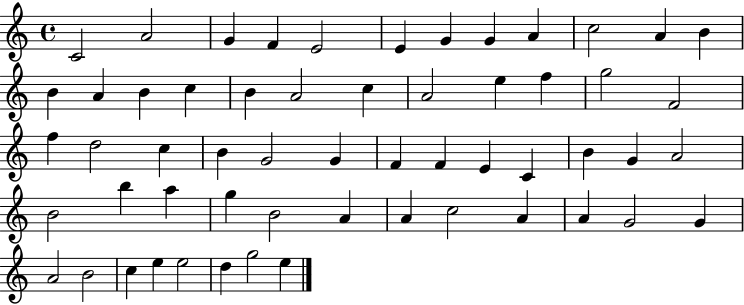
{
  \clef treble
  \time 4/4
  \defaultTimeSignature
  \key c \major
  c'2 a'2 | g'4 f'4 e'2 | e'4 g'4 g'4 a'4 | c''2 a'4 b'4 | \break b'4 a'4 b'4 c''4 | b'4 a'2 c''4 | a'2 e''4 f''4 | g''2 f'2 | \break f''4 d''2 c''4 | b'4 g'2 g'4 | f'4 f'4 e'4 c'4 | b'4 g'4 a'2 | \break b'2 b''4 a''4 | g''4 b'2 a'4 | a'4 c''2 a'4 | a'4 g'2 g'4 | \break a'2 b'2 | c''4 e''4 e''2 | d''4 g''2 e''4 | \bar "|."
}